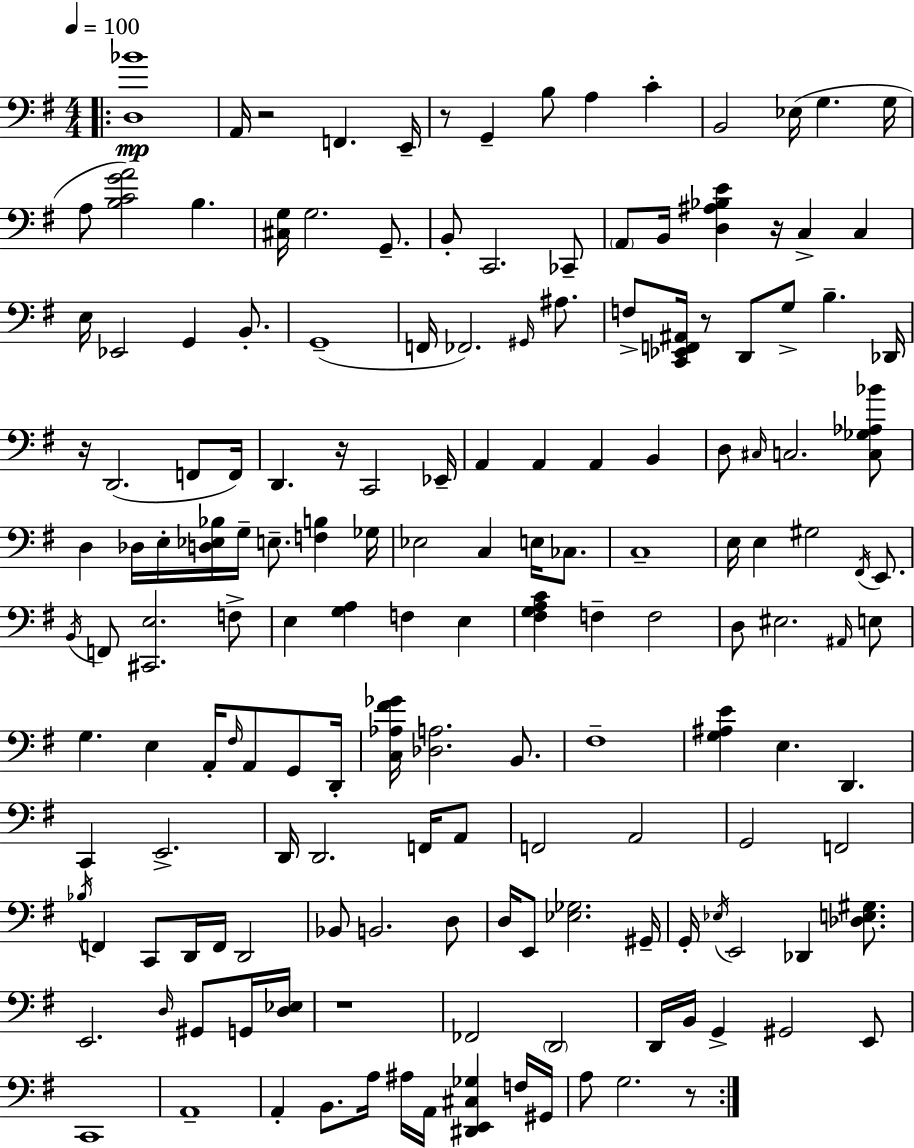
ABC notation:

X:1
T:
M:4/4
L:1/8
Q:1/4=100
K:Em clef=bass
|: !mp![D,_B]8 | A,,/2 z4 =F,,3 !tenuto!E,,/2 | z !tenuto!G,,2 B, A,2 .C2 | B,,4 (_E,/2 G,3 G,/2 |
A, [B,CGA]4) B,3 | [^C,G,]/2 G,6 !tenuto!G,,3/2 | .B,, C,,6 !tenuto!_C,, | A,, B,,/2 [D,^A,_B,E]2 z/2 !accent!C,2 C,2 |
E,/2 _E,,4 G,,2 .B,,3/2 | (!tenuto!G,,8 | =F,,/2 _F,,6) {^G,,/2} ^A,3/2 | !accent!=F, [C,,_E,,=F,,^A,,]/2 z D,, !accent!G, !tenuto!B,3 _D,,/2 |
z/2 (D,,6 =F,, =F,,/2) | D,,3 z/2 C,,4 !tenuto!_E,,/2 | A,,2 A,,2 A,,2 B,,2 | D, {^C,/2} =C,6 [=C,_G,_A,_B] |
D,2 _D,/2 .E,/2 [=D,_E,_B,]/2 !tenuto!G,/2 !tenuto!=E,3/2 [=F,=B,]2 _G,/2 | _E,4 C,2 =E,/2 _C,3/2 | !tenuto!C,8 | E,/2 E,2 ^G,4 {/F,,/2} E,,3/2 |
{/B,,/2} =F,, [^C,,E,]6 !accent!=F, | E,2 [G,A,]2 =F,2 E,2 | [F,G,A,C]2 !tenuto!=F,2 =F,4 | D, ^E,6 {^A,,/2} =E, |
G,3 E,2 .A,,/2 {F,/2} A,, G,, .D,,/2 | [C,_A,F_G]/2 [_D,=A,]6 B,,3/2 | !tenuto!F,8 | [G,^A,E]2 E,3 D,,3 |
C,,2 !accent!E,,6 | D,,/2 D,,6 =F,,/2 A,, | =F,,4 A,,4 | G,,4 =F,,4 |
{/_B,/2} =F,,2 C,, D,,/2 =F,,/2 D,,4 | _B,, =B,,6 D, | D,/2 E,, [_E,_G,]6 !tenuto!^G,,/2 | .G,,/2 {/_E,/2} =E,,4 _D,,2 [_D,=E,^G,]3/2 |
E,,6 {D,/2} ^G,, =G,,/2 [D,_E,]/2 | z8 | _F,,4 D,,4 | D,,/2 B,,/2 !accent!G,,2 ^G,,4 E,, |
C,,8 | !tenuto!A,,8 | .A,,2 B,,3/2 A,/2 ^A,/2 =A,,/2 [^D,,E,,^C,_G,]2 =F,/2 ^G,,/2 | A, G,6 z :|